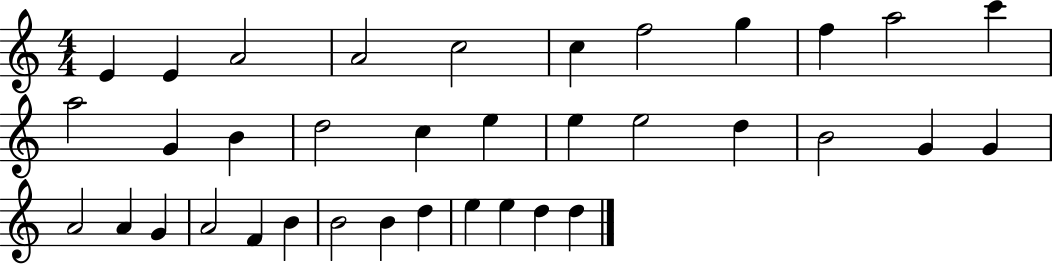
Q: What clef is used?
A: treble